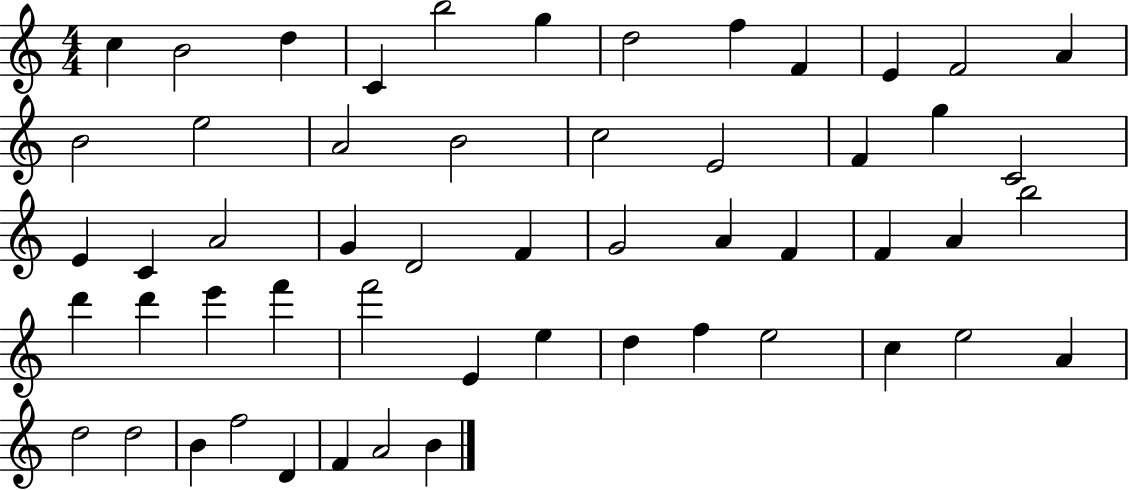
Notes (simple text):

C5/q B4/h D5/q C4/q B5/h G5/q D5/h F5/q F4/q E4/q F4/h A4/q B4/h E5/h A4/h B4/h C5/h E4/h F4/q G5/q C4/h E4/q C4/q A4/h G4/q D4/h F4/q G4/h A4/q F4/q F4/q A4/q B5/h D6/q D6/q E6/q F6/q F6/h E4/q E5/q D5/q F5/q E5/h C5/q E5/h A4/q D5/h D5/h B4/q F5/h D4/q F4/q A4/h B4/q